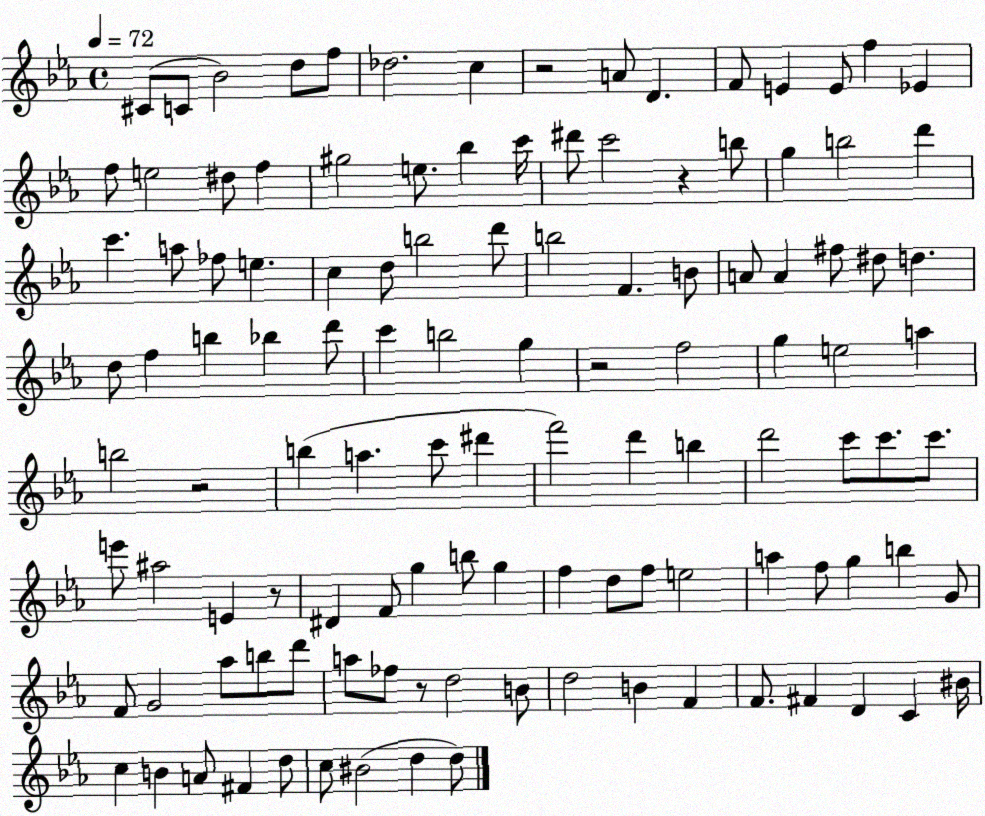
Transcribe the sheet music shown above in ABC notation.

X:1
T:
M:C
L:1/8
Q:1/4=72
K:Eb
(^C =C B4) d f | _d6 c2 | z4 =A D3 | F =E2 =E f2 _E2 |
f =e4 ^d f2 | ^g4 =e3/2 b2 c'/2 | ^d' c'4 z2 =b | g2 =b4 d'2 |
c'3 =a _f =e3 | c2 d =b4 d' | =b4 F3 =B | =A =A2 ^f ^d =d3 |
d f2 =b2 _b2 d' | c'2 =b4 g2 | z4 f4 | g2 =e4 =a2 |
=b4 z4 | (=b2 =a3 c' ^d'2 | f'4) d'2 =b2 | d'4 c' c'3/2 c'3/2 |
=e' ^a4 =E2 z | ^D2 F g2 =b g2 | f2 d f =e4 | =a2 f g2 =b2 G |
F G4 a =b d' | =a _f z d4 =B | d4 =B2 F2 | F3/2 ^F2 D2 C2 ^B/2 |
c2 =B2 =A ^F2 d | c (^B4 d2 d) |]